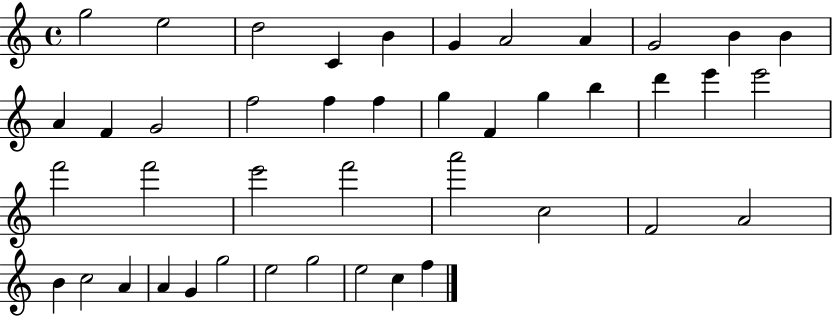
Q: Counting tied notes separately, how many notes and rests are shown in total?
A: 43